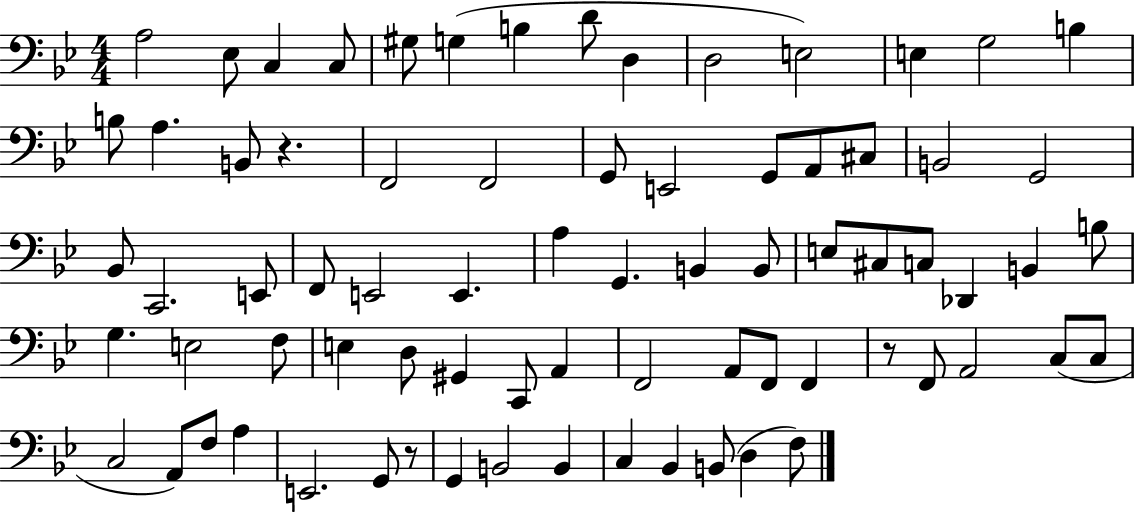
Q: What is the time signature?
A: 4/4